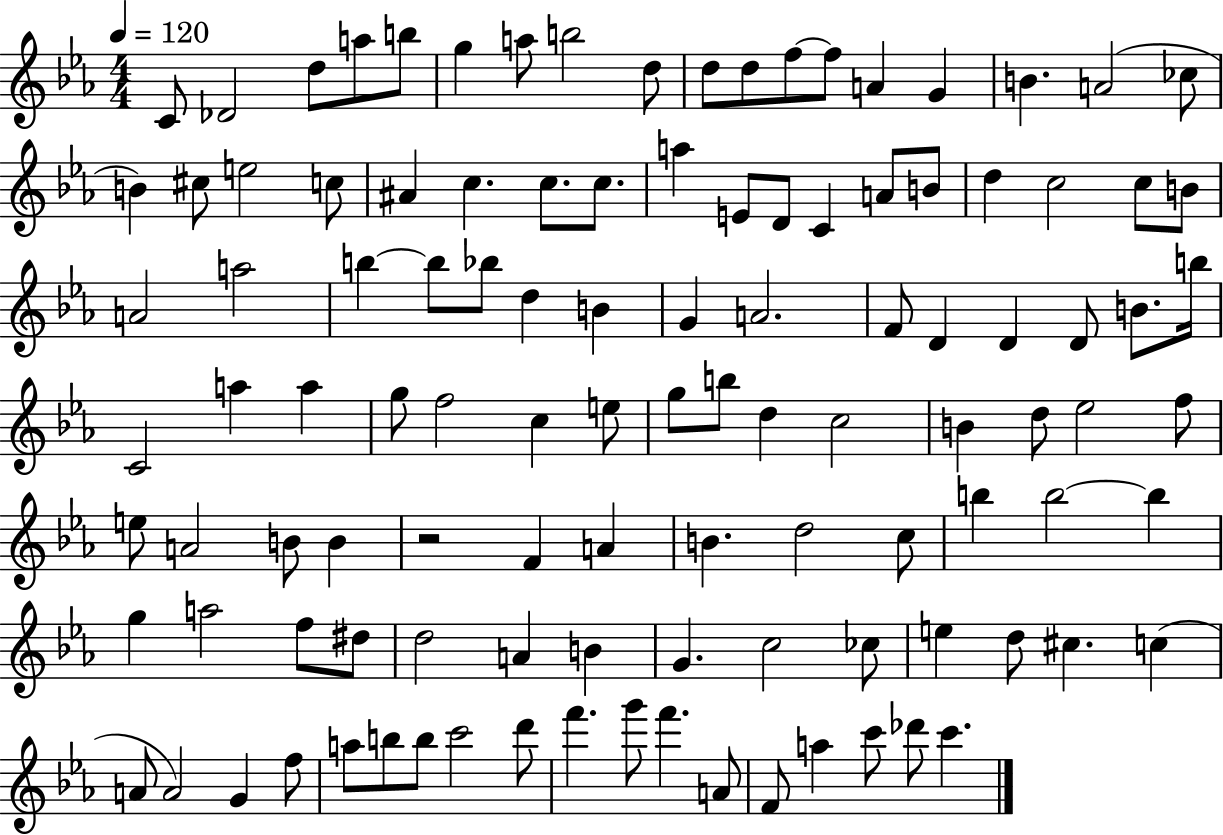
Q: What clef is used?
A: treble